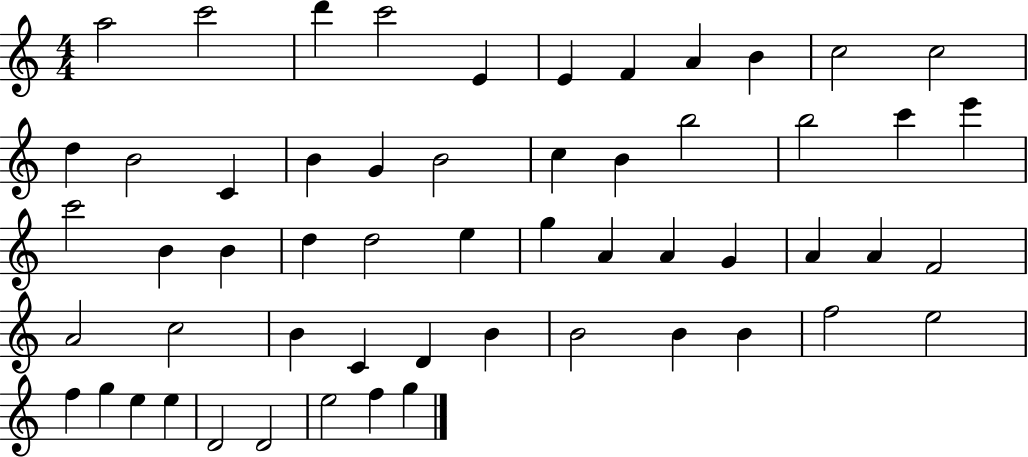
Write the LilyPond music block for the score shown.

{
  \clef treble
  \numericTimeSignature
  \time 4/4
  \key c \major
  a''2 c'''2 | d'''4 c'''2 e'4 | e'4 f'4 a'4 b'4 | c''2 c''2 | \break d''4 b'2 c'4 | b'4 g'4 b'2 | c''4 b'4 b''2 | b''2 c'''4 e'''4 | \break c'''2 b'4 b'4 | d''4 d''2 e''4 | g''4 a'4 a'4 g'4 | a'4 a'4 f'2 | \break a'2 c''2 | b'4 c'4 d'4 b'4 | b'2 b'4 b'4 | f''2 e''2 | \break f''4 g''4 e''4 e''4 | d'2 d'2 | e''2 f''4 g''4 | \bar "|."
}